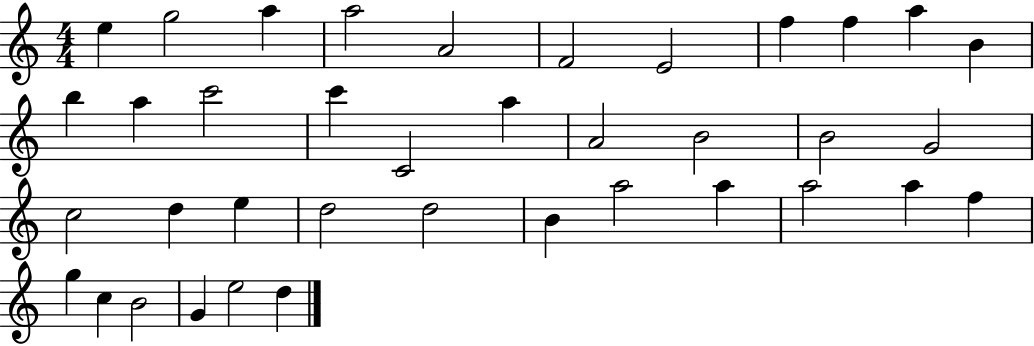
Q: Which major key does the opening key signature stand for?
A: C major